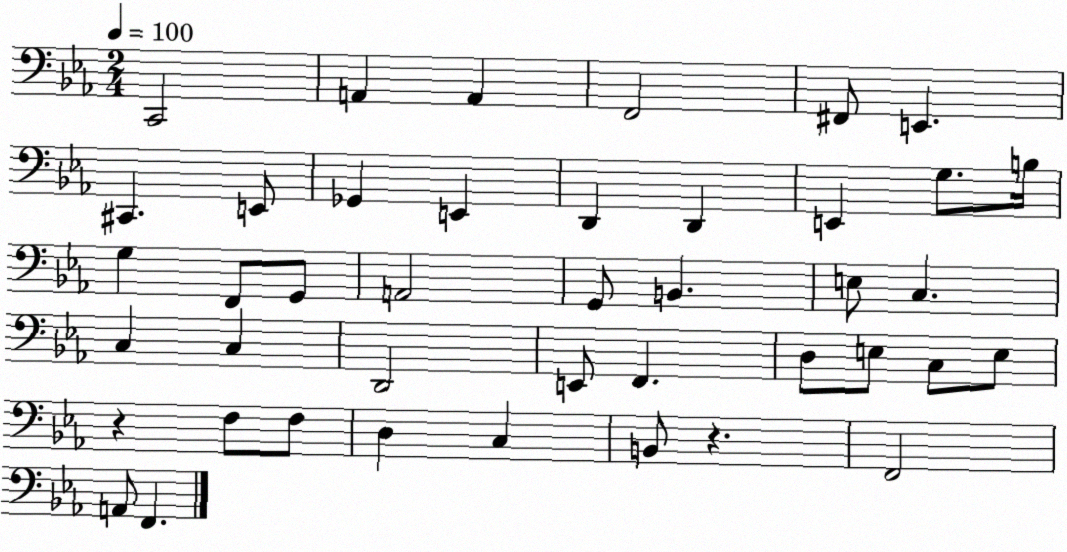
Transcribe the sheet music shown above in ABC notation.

X:1
T:
M:2/4
L:1/8
Q:1/4=100
K:Eb clef=bass
C,,4 | =A,,2 =A,,2 | F,,4 | ^F,, =E,,3 |
^C,,3 =E,, | _G,,2 =E,,2 | D,,2 D,,2 | =E,,2 G,3/2 =B,/2 |
G,2 F,, G,, | =A,,4 | G,, =B,,3 | =E, C,3 |
C,2 C,2 | D,,4 | =E,, F,,3 | D, =E, C, =E, |
z2 F, F, | D,2 C,2 | =B,, z3 | F,,4 |
=A,, F,,3 |]